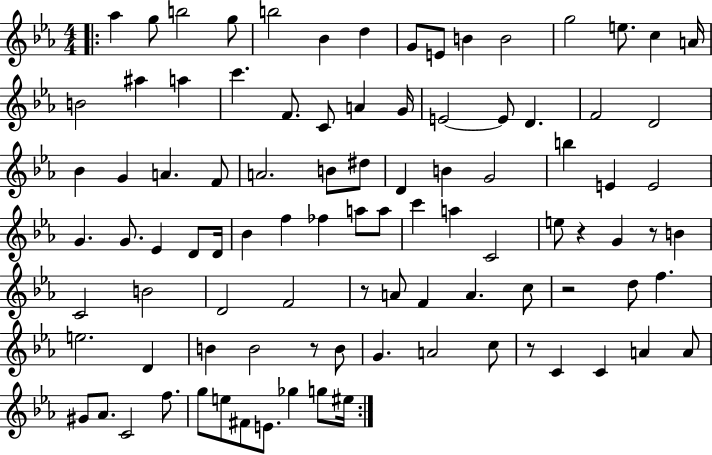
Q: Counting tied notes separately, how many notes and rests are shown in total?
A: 96